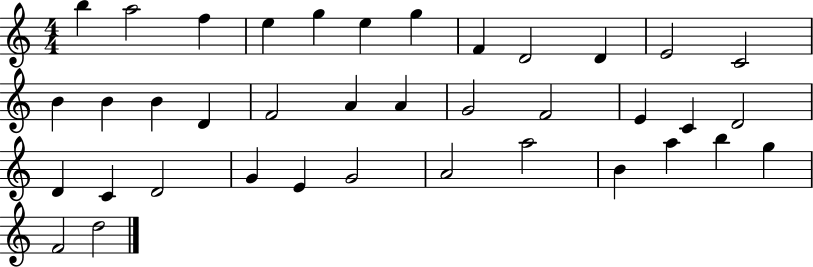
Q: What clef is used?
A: treble